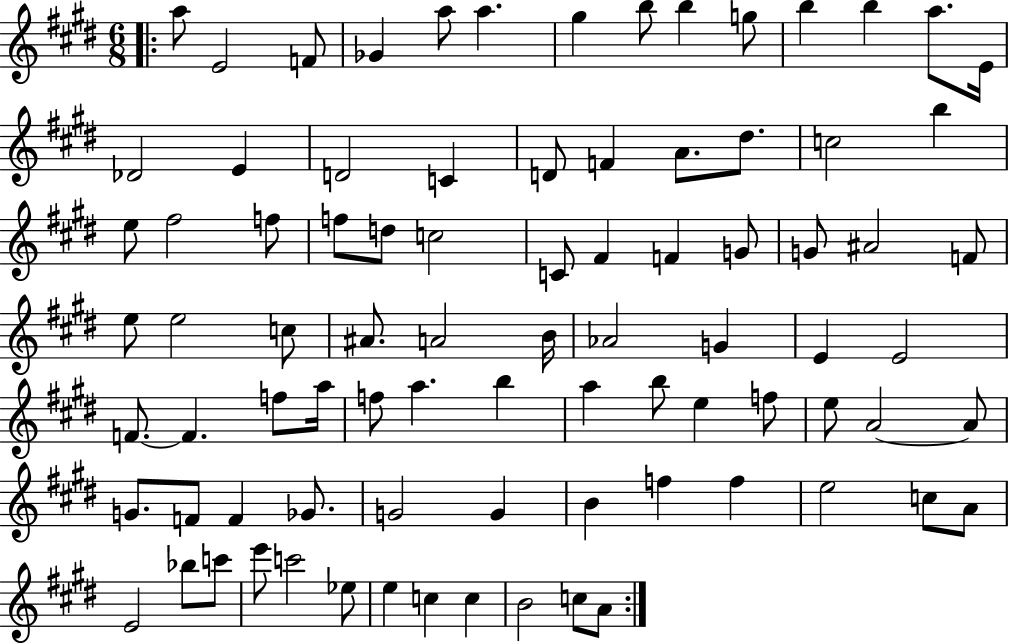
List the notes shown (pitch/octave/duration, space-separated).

A5/e E4/h F4/e Gb4/q A5/e A5/q. G#5/q B5/e B5/q G5/e B5/q B5/q A5/e. E4/s Db4/h E4/q D4/h C4/q D4/e F4/q A4/e. D#5/e. C5/h B5/q E5/e F#5/h F5/e F5/e D5/e C5/h C4/e F#4/q F4/q G4/e G4/e A#4/h F4/e E5/e E5/h C5/e A#4/e. A4/h B4/s Ab4/h G4/q E4/q E4/h F4/e. F4/q. F5/e A5/s F5/e A5/q. B5/q A5/q B5/e E5/q F5/e E5/e A4/h A4/e G4/e. F4/e F4/q Gb4/e. G4/h G4/q B4/q F5/q F5/q E5/h C5/e A4/e E4/h Bb5/e C6/e E6/e C6/h Eb5/e E5/q C5/q C5/q B4/h C5/e A4/e